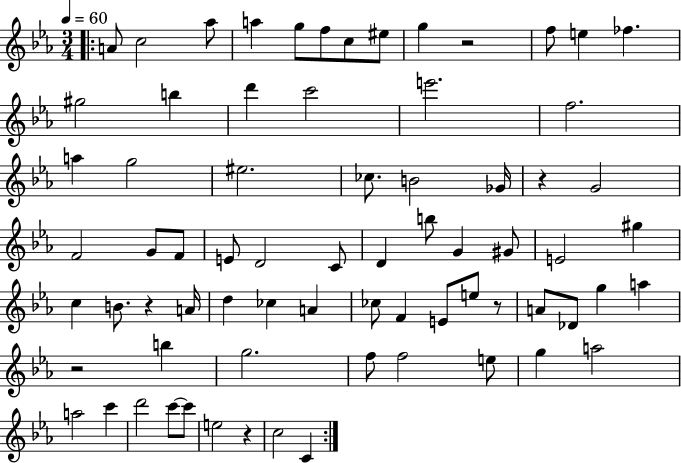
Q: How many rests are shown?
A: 6